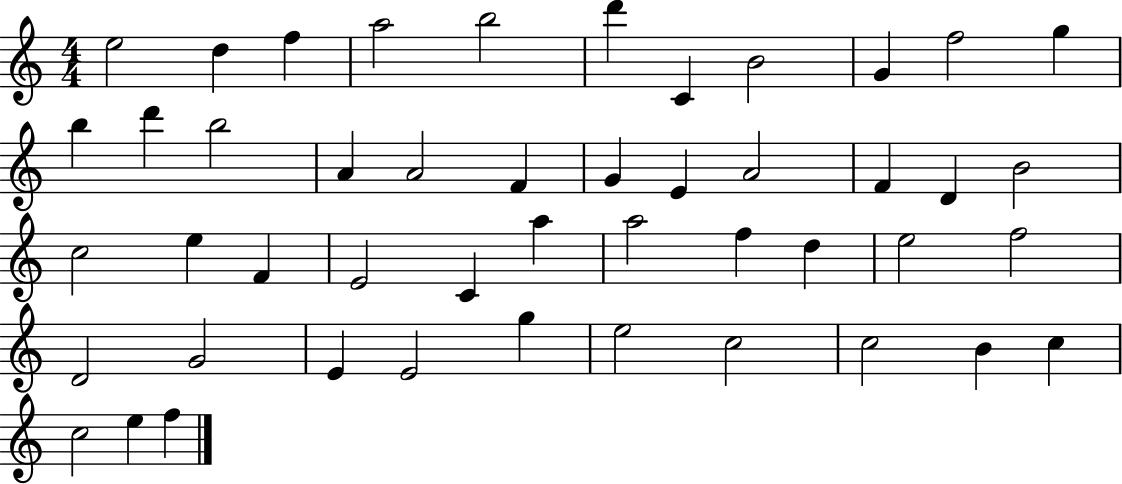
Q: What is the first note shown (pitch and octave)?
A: E5